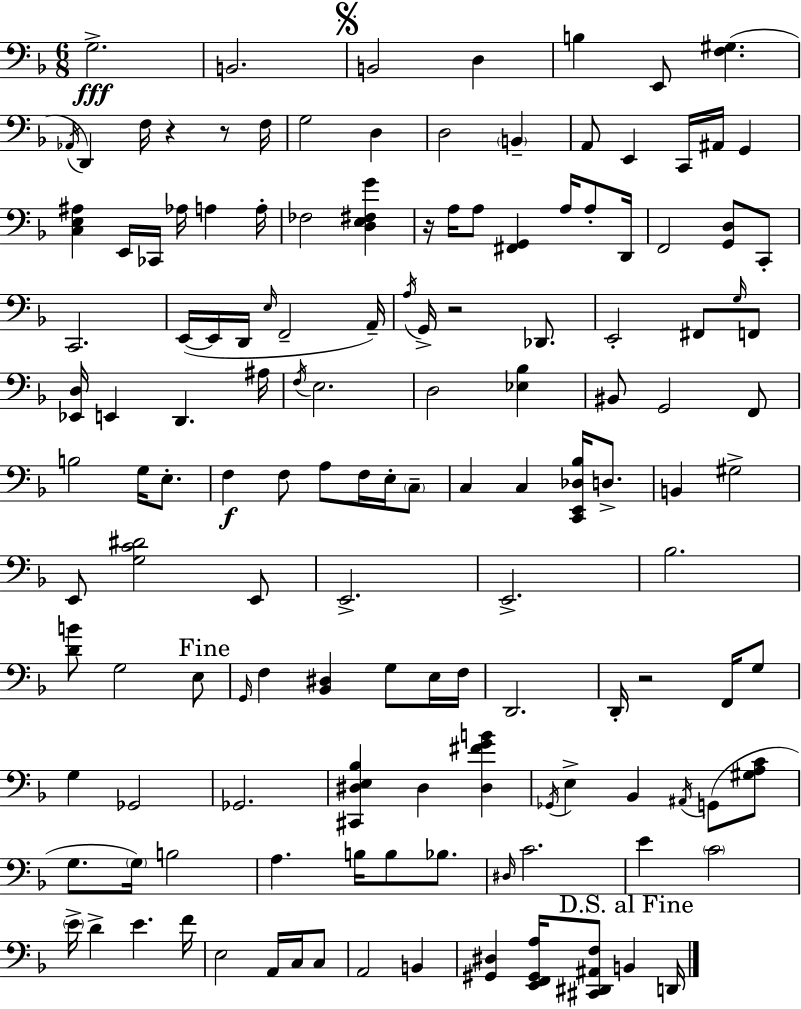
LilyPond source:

{
  \clef bass
  \numericTimeSignature
  \time 6/8
  \key d \minor
  g2.->\fff | b,2. | \mark \markup { \musicglyph "scripts.segno" } b,2 d4 | b4 e,8 <f gis>4.( | \break \acciaccatura { aes,16 } d,4) f16 r4 r8 f16 | g2 d4 | d2 \parenthesize b,4-- | a,8 e,4 c,16 ais,16 g,4 | \break <c e ais>4 e,16 ces,16 aes16 a4 a16-. | fes2 <d e fis g'>4 | r16 a16 a8 <fis, g,>4 a16 a8-. d,16 | f,2 <g, d>8 c,8-. | \break c,2. | e,16~( e,16 d,16 \grace { e16 } f,2-- a,16--) | \acciaccatura { a16 } g,16-> r2 des,8. | e,2-. fis,8 \grace { g16 } f,8 | \break <ees, d>16 e,4 d,4. ais16 | \acciaccatura { f16 } e2. | d2 <ees bes>4 | bis,8 g,2 f,8 | \break b2 g16 e8.-. | f4\f f8 a8 f16 e16-. \parenthesize c8-- | c4 c4 <c, e, des bes>16 d8.-> | b,4 gis2-> | \break e,8 <g c' dis'>2 e,8 | e,2.-> | e,2.-> | bes2. | \break <d' b'>8 g2 e8 | \once \override Score.RehearsalMark.break-visibility = #begin-of-line-invisible \once \override Score.RehearsalMark.self-alignment-X = #RIGHT \mark "Fine" \grace { g,16 } f4 <bes, dis>4 g8 e16 f16 | d,2. | d,16-. r2 f,16 g8 | \break g4 ges,2 | ges,2. | <cis, dis e bes>4 dis4 <dis fis' g' b'>4 | \acciaccatura { ges,16 } e4-> bes,4 \acciaccatura { ais,16 }( g,8 <gis a c'>8 | \break g8. \parenthesize g16) b2 | a4. b16 b8 bes8. | \grace { dis16 } c'2. | e'4 \parenthesize c'2 | \break \parenthesize e'16-> d'4-> e'4. f'16 | e2 a,16 c16 c8 | a,2 b,4 | <gis, dis>4 <e, f, gis, a>16 <cis, dis, ais, f>8 b,4 d,16 | \break \once \override Score.RehearsalMark.break-visibility = #begin-of-line-invisible \once \override Score.RehearsalMark.self-alignment-X = #RIGHT \mark "D.S. al Fine" \bar "|."
}